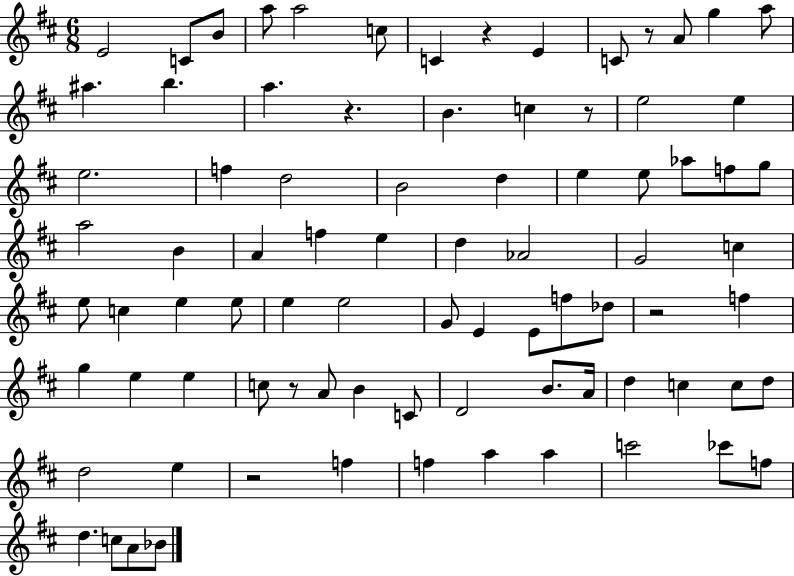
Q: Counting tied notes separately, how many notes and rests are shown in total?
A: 84